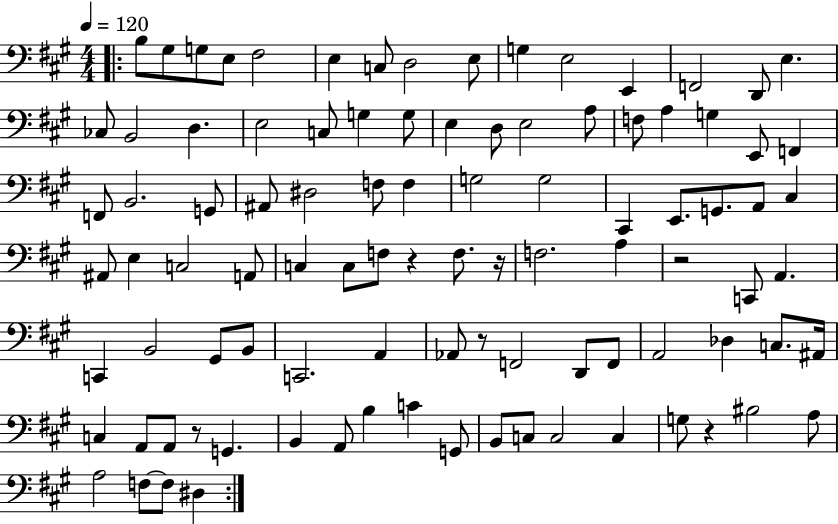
X:1
T:
M:4/4
L:1/8
Q:1/4=120
K:A clef=bass
|: B, G, =G, E, F,4 | E,2 =C, D,4 E, | =G,2 E,4 E,,2 | =F,,4 D,, E,3 |
_C, B,,4 D,3 | E,4 =C, =G,2 =G, | E,2 D, E,4 A, | =F, A,2 =G,2 E,, =F,,2 |
=F,, B,,6 =G,, | ^A,, ^D,4 =F, =F,2 | =G,4 =G,4 | C,,2 E,,3/2 =G,,3/2 A,, C,2 |
^A,, E,2 =C,4 =A,, | =C,2 =C, =F, z2 =F,3/2 z/2 | =F,6 A,2 | z4 =C,, A,,3 |
=C,,2 B,,4 G,, B,, | =C,,6 A,,2 | _A,, z =F,,4 D,, =F,, | A,,4 _D,2 =C,3/2 ^A,,/2 |
=C,2 A,, A,, z =G,,3 | B,,2 A,, B,2 =C2 =G,, | B,, =C, =C,4 =C,2 | =G, z2 ^B,4 A, |
A,4 =F,- =F, ^D,2 :|